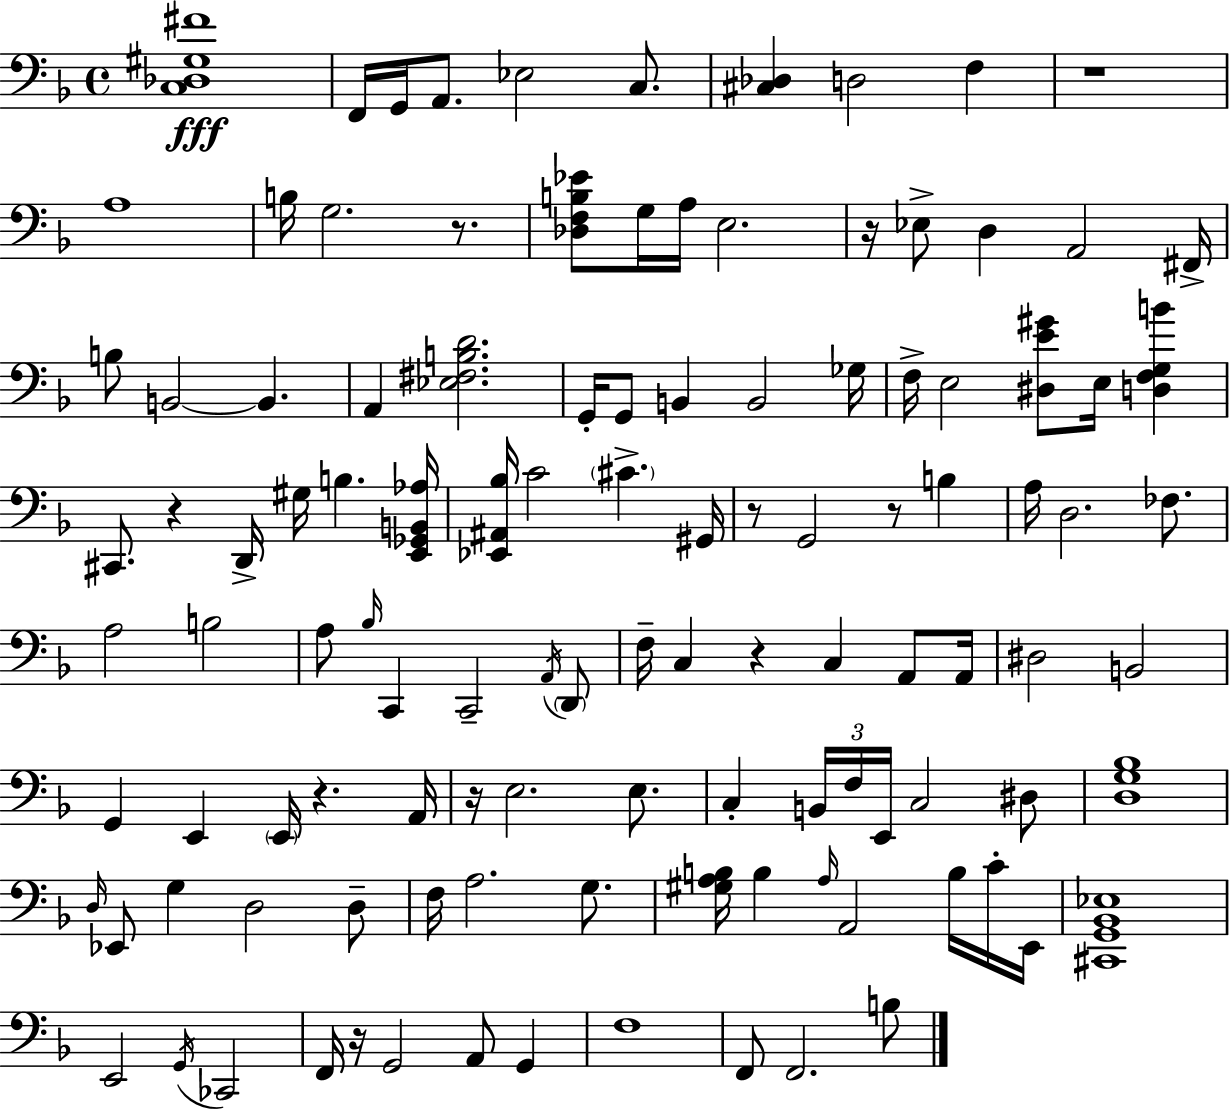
{
  \clef bass
  \time 4/4
  \defaultTimeSignature
  \key f \major
  <c des gis fis'>1\fff | f,16 g,16 a,8. ees2 c8. | <cis des>4 d2 f4 | r1 | \break a1 | b16 g2. r8. | <des f b ees'>8 g16 a16 e2. | r16 ees8-> d4 a,2 fis,16-> | \break b8 b,2~ b,4. | a,4 <ees fis b d'>2. | g,16-. g,8 b,4 b,2 ges16 | f16-> e2 <dis e' gis'>8 e16 <d f g b'>4 | \break cis,8. r4 d,16-> gis16 b4. <e, ges, b, aes>16 | <ees, ais, bes>16 c'2 \parenthesize cis'4.-> gis,16 | r8 g,2 r8 b4 | a16 d2. fes8. | \break a2 b2 | a8 \grace { bes16 } c,4 c,2-- \acciaccatura { a,16 } \parenthesize d,8 | f16-- c4 r4 c4 a,8 a,16 | dis2 b,2 | \break g,4 e,4 \parenthesize e,16 r4. a,16 | r16 e2. e8. | c4-. \tuplet 3/2 { b,16 f16 e,16 } c2 dis8 | <d g bes>1 | \break \grace { d16 } ees,8 g4 d2 d8-- | f16 a2. g8. | <gis a b>16 b4 \grace { a16 } a,2 b16 c'16-. e,16 | <cis, g, bes, ees>1 | \break e,2 \acciaccatura { g,16 } ces,2 | f,16 r16 g,2 a,8 g,4 | f1 | f,8 f,2. b8 | \break \bar "|."
}